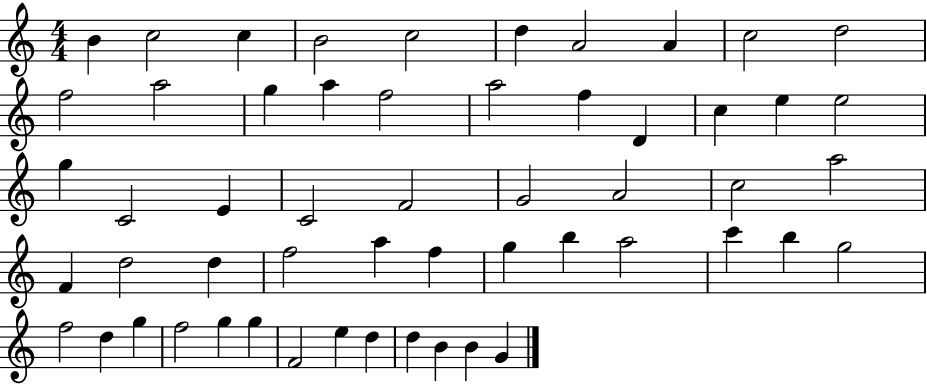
B4/q C5/h C5/q B4/h C5/h D5/q A4/h A4/q C5/h D5/h F5/h A5/h G5/q A5/q F5/h A5/h F5/q D4/q C5/q E5/q E5/h G5/q C4/h E4/q C4/h F4/h G4/h A4/h C5/h A5/h F4/q D5/h D5/q F5/h A5/q F5/q G5/q B5/q A5/h C6/q B5/q G5/h F5/h D5/q G5/q F5/h G5/q G5/q F4/h E5/q D5/q D5/q B4/q B4/q G4/q